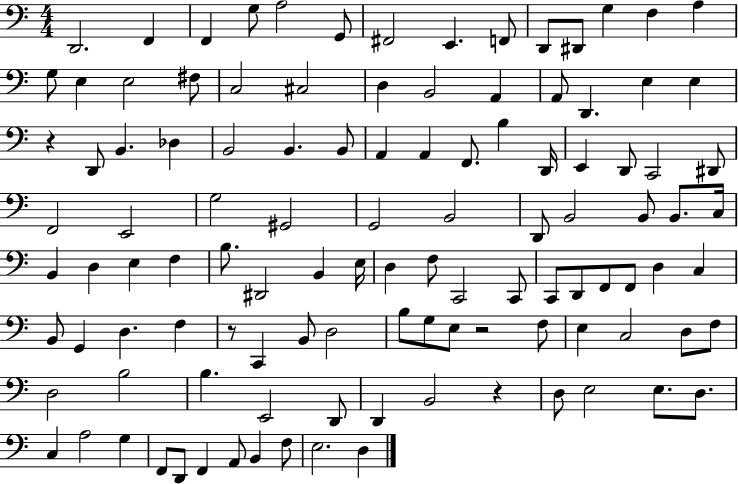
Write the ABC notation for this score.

X:1
T:
M:4/4
L:1/8
K:C clef=bass
D,,6 F,,2 | F,,2 G, A,4 G,, | ^F,,4 E,,3 =F,, | D,, ^D,, G,2 F,2 A,2 |
G, E,2 E,4 ^F, | C,4 ^C,4 | D,2 B,,4 A,,2 | A,, D,,3 E,2 E,2 |
z2 D,, B,,3 _D,2 | B,,4 B,,3 B,, | A,,2 A,,2 F,,3/2 B,2 D,,/2 | E,,2 D,, C,,4 ^D,, |
F,,4 E,,4 | G,4 ^G,,4 | G,,4 B,,4 | D,, B,,4 B,, B,,3/2 C,/2 |
B,,2 D,2 E,2 F,2 | B,3/2 ^D,,4 B,,2 E,/2 | D,2 F, C,,4 C,, | C,, D,, F,, F,, D,2 C,2 |
B,, G,,2 D,3 F,2 | z C,,2 B,, D,4 | B, G, E, z4 F, | E,2 C,4 D, F, |
D,4 B,4 | B,3 E,,4 D,, | D,,2 B,,4 z2 | D, E,4 E,3/2 D,3/2 |
C,2 A,4 G,2 | F,, D,, F,,2 A,, B,,2 F, | E,6 D,2 |]